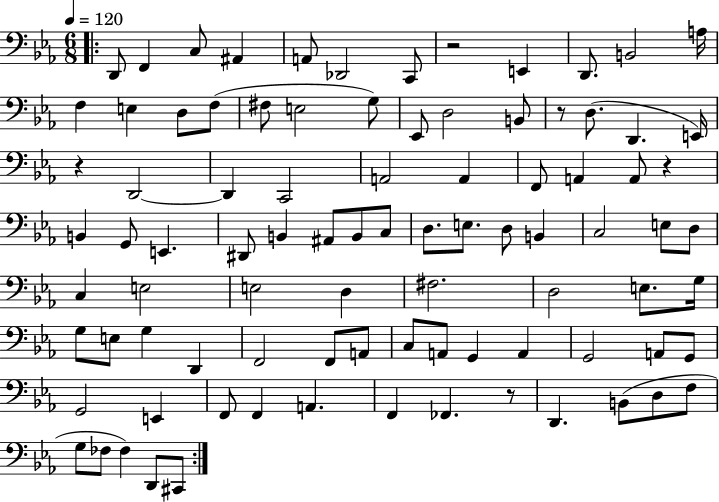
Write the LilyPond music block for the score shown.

{
  \clef bass
  \numericTimeSignature
  \time 6/8
  \key ees \major
  \tempo 4 = 120
  \repeat volta 2 { \bar ".|:" d,8 f,4 c8 ais,4 | a,8 des,2 c,8 | r2 e,4 | d,8. b,2 a16 | \break f4 e4 d8 f8( | fis8 e2 g8) | ees,8 d2 b,8 | r8 d8.( d,4. e,16) | \break r4 d,2~ | d,4 c,2 | a,2 a,4 | f,8 a,4 a,8 r4 | \break b,4 g,8 e,4. | dis,8 b,4 ais,8 b,8 c8 | d8. e8. d8 b,4 | c2 e8 d8 | \break c4 e2 | e2 d4 | fis2. | d2 e8. g16 | \break g8 e8 g4 d,4 | f,2 f,8 a,8 | c8 a,8 g,4 a,4 | g,2 a,8 g,8 | \break g,2 e,4 | f,8 f,4 a,4. | f,4 fes,4. r8 | d,4. b,8( d8 f8 | \break g8 fes8 fes4) d,8 cis,8 | }
}